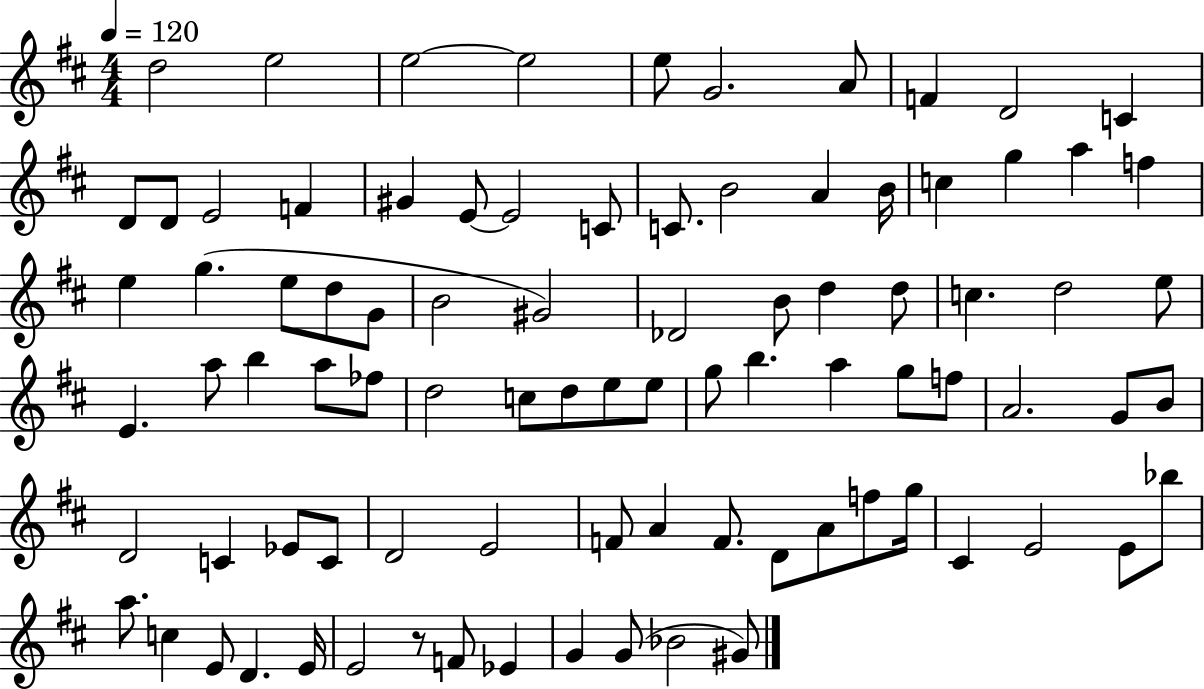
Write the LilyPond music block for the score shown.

{
  \clef treble
  \numericTimeSignature
  \time 4/4
  \key d \major
  \tempo 4 = 120
  d''2 e''2 | e''2~ e''2 | e''8 g'2. a'8 | f'4 d'2 c'4 | \break d'8 d'8 e'2 f'4 | gis'4 e'8~ e'2 c'8 | c'8. b'2 a'4 b'16 | c''4 g''4 a''4 f''4 | \break e''4 g''4.( e''8 d''8 g'8 | b'2 gis'2) | des'2 b'8 d''4 d''8 | c''4. d''2 e''8 | \break e'4. a''8 b''4 a''8 fes''8 | d''2 c''8 d''8 e''8 e''8 | g''8 b''4. a''4 g''8 f''8 | a'2. g'8 b'8 | \break d'2 c'4 ees'8 c'8 | d'2 e'2 | f'8 a'4 f'8. d'8 a'8 f''8 g''16 | cis'4 e'2 e'8 bes''8 | \break a''8. c''4 e'8 d'4. e'16 | e'2 r8 f'8 ees'4 | g'4 g'8( bes'2 gis'8) | \bar "|."
}